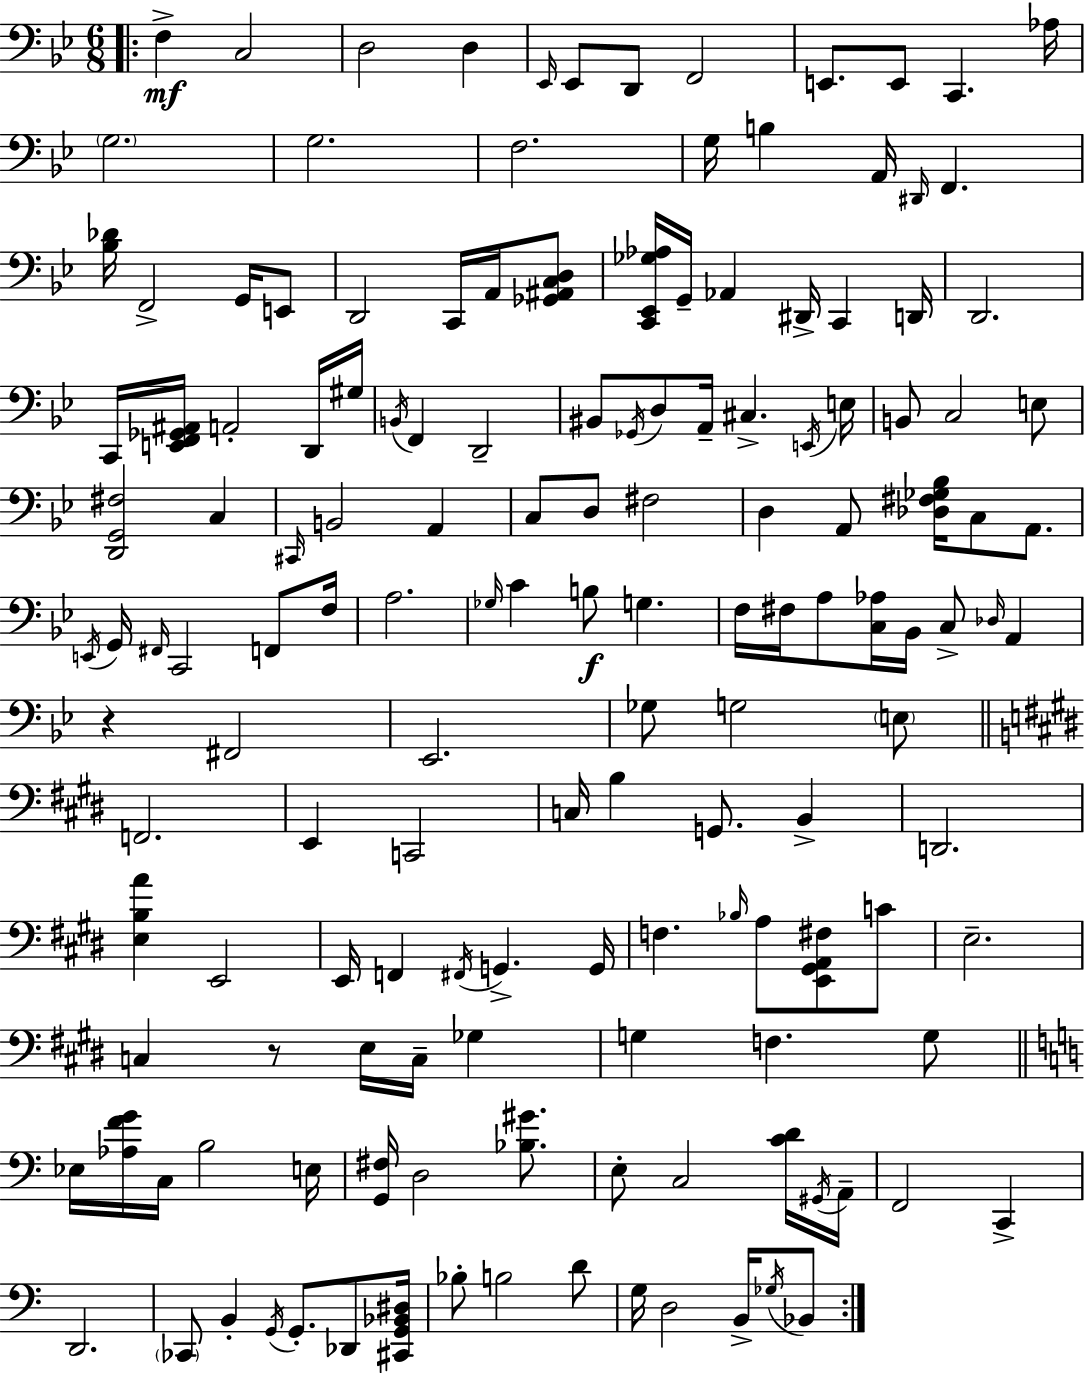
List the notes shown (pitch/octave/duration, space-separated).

F3/q C3/h D3/h D3/q {Eb2/s} Eb2/e D2/e F2/h E2/e. E2/e C2/q. Ab3/s G3/h. G3/h. F3/h. G3/s B3/q A2/s {D#2/s} F2/q. [Bb3,Db4]/s F2/h G2/s E2/e D2/h C2/s A2/s [Gb2,A#2,C3,D3]/e [C2,Eb2,Gb3,Ab3]/s G2/s Ab2/q D#2/s C2/q D2/s D2/h. C2/s [E2,F2,Gb2,A#2]/s A2/h D2/s G#3/s {B2/s} F2/q D2/h B#2/e {Gb2/s} D3/e A2/s C#3/q. {E2/s} E3/s B2/e C3/h E3/e [D2,G2,F#3]/h C3/q {C#2/s} B2/h A2/q C3/e D3/e F#3/h D3/q A2/e [Db3,F#3,Gb3,Bb3]/s C3/e A2/e. {E2/s} G2/s {F#2/s} C2/h F2/e F3/s A3/h. {Gb3/s} C4/q B3/e G3/q. F3/s F#3/s A3/e [C3,Ab3]/s Bb2/s C3/e {Db3/s} A2/q R/q F#2/h Eb2/h. Gb3/e G3/h E3/e F2/h. E2/q C2/h C3/s B3/q G2/e. B2/q D2/h. [E3,B3,A4]/q E2/h E2/s F2/q {F#2/s} G2/q. G2/s F3/q. {Bb3/s} A3/e [E2,G#2,A2,F#3]/e C4/e E3/h. C3/q R/e E3/s C3/s Gb3/q G3/q F3/q. G3/e Eb3/s [Ab3,F4,G4]/s C3/s B3/h E3/s [G2,F#3]/s D3/h [Bb3,G#4]/e. E3/e C3/h [C4,D4]/s {G#2/s} A2/s F2/h C2/q D2/h. Cb2/e B2/q {G2/s} G2/e. Db2/e [C#2,G2,Bb2,D#3]/s Bb3/e B3/h D4/e G3/s D3/h B2/s {Gb3/s} Bb2/e